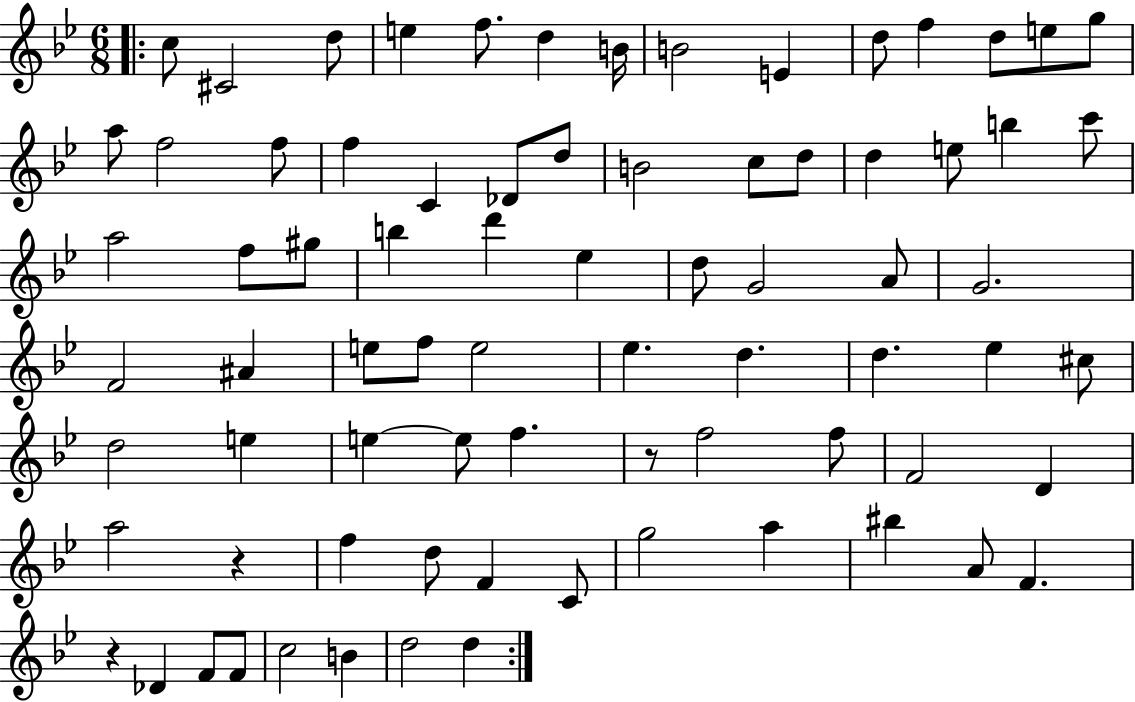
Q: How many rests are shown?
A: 3